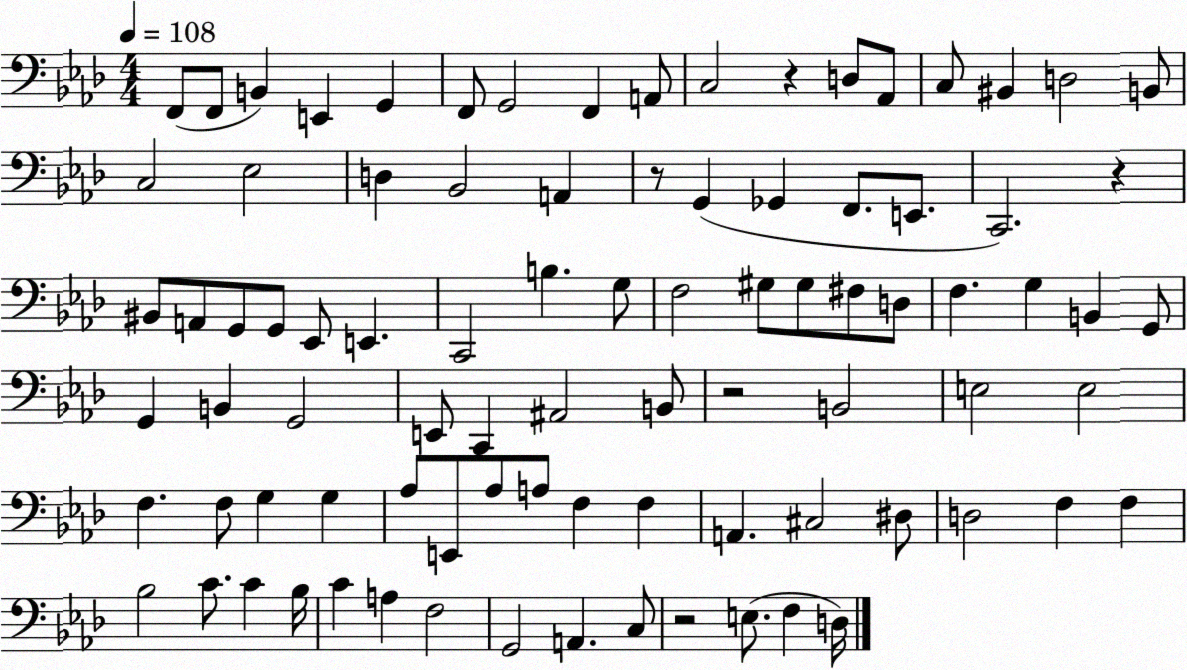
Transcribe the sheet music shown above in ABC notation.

X:1
T:
M:4/4
L:1/8
Q:1/4=108
K:Ab clef=bass
(F,, F,, =B,,2) =E,,2 G,,2 | F,, G,,4 F,,2 =A,, | C,4 z2 =D, A,, | C, ^B,,2 =D,4 =B,, |
C,4 E,4 | =D,2 B,,4 =A,,2 | z (G,,2 _G,,2 F,,3/2 =E,,3/2 | C,,6) z2 |
^B,, =A,, G,, G,, E,, =E,,3 | C,,4 =B,3 G, | F,4 ^G, ^G, ^F, =D, | F,3 G,2 =B,,2 G,, |
G,,2 =B,,2 G,,4 | =E,, C,,2 ^A,,4 =B,, | z4 =B,,4 | =E,4 =E,4 |
F,3 F, G,2 G,2 | A, =E,, A, =A, F,2 F,2 | =A,,3 ^C,4 ^D, | =D,4 F,2 F,2 |
B,4 C3/2 C2 B,/2 | C2 =A,2 F,4 | G,,4 =A,,3 C, | z4 (=E,3/2 F,2 =D,/2) |]